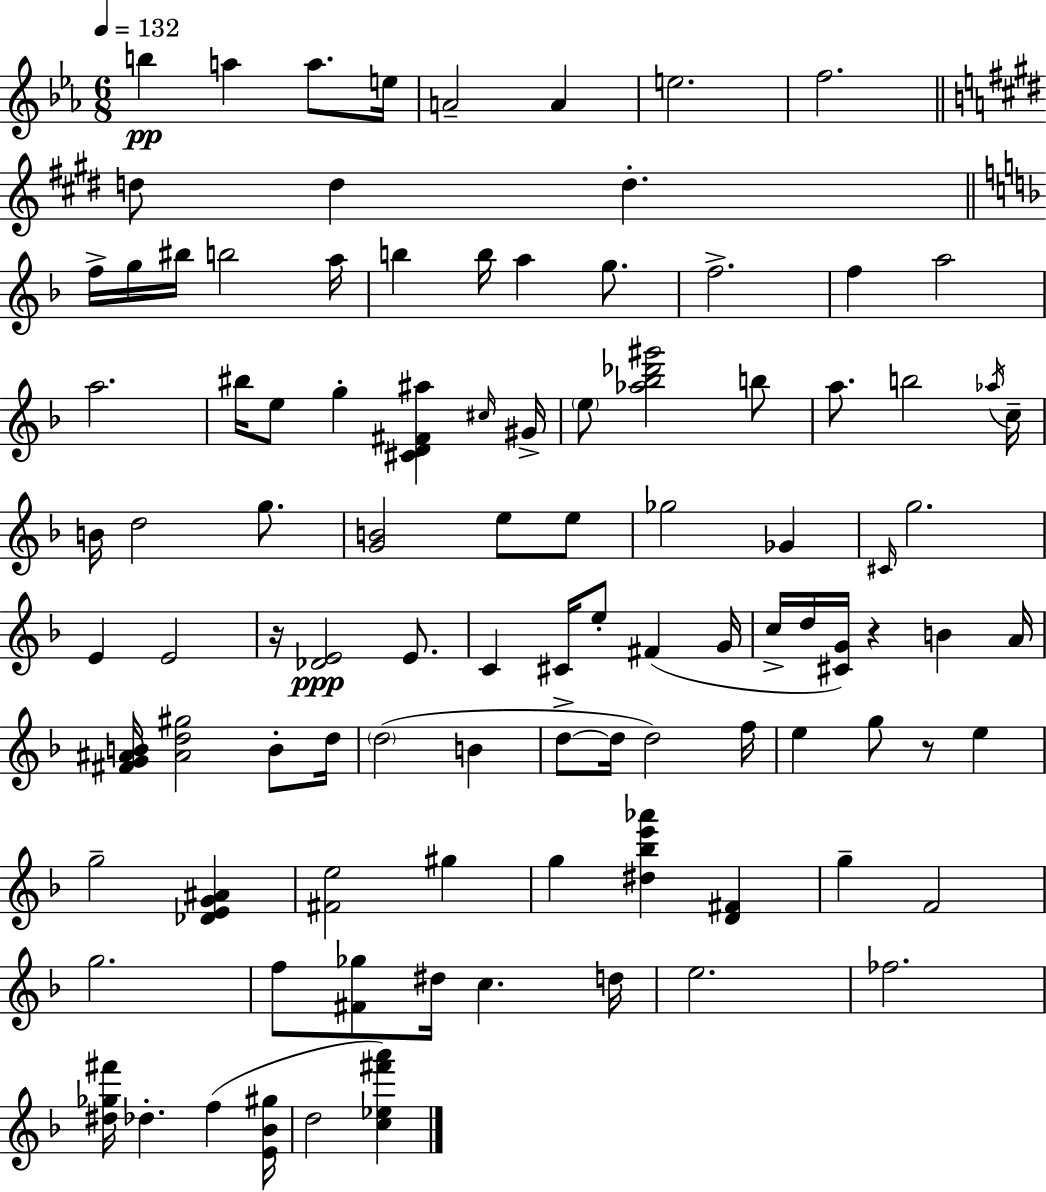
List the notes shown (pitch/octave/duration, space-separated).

B5/q A5/q A5/e. E5/s A4/h A4/q E5/h. F5/h. D5/e D5/q D5/q. F5/s G5/s B#5/s B5/h A5/s B5/q B5/s A5/q G5/e. F5/h. F5/q A5/h A5/h. B#5/s E5/e G5/q [C#4,D4,F#4,A#5]/q {C#5/s} G#4/s E5/e [Ab5,Bb5,Db6,G#6]/h B5/e A5/e. B5/h {Ab5/s} C5/s B4/s D5/h G5/e. [G4,B4]/h E5/e E5/e Gb5/h Gb4/q {C#4/s} G5/h. E4/q E4/h R/s [Db4,E4]/h E4/e. C4/q C#4/s E5/e F#4/q G4/s C5/s D5/s [C#4,G4]/s R/q B4/q A4/s [F#4,G4,A#4,B4]/s [A#4,D5,G#5]/h B4/e D5/s D5/h B4/q D5/e D5/s D5/h F5/s E5/q G5/e R/e E5/q G5/h [Db4,E4,G4,A#4]/q [F#4,E5]/h G#5/q G5/q [D#5,Bb5,E6,Ab6]/q [D4,F#4]/q G5/q F4/h G5/h. F5/e [F#4,Gb5]/e D#5/s C5/q. D5/s E5/h. Fb5/h. [D#5,Gb5,F#6]/s Db5/q. F5/q [E4,Bb4,G#5]/s D5/h [C5,Eb5,F#6,A6]/q